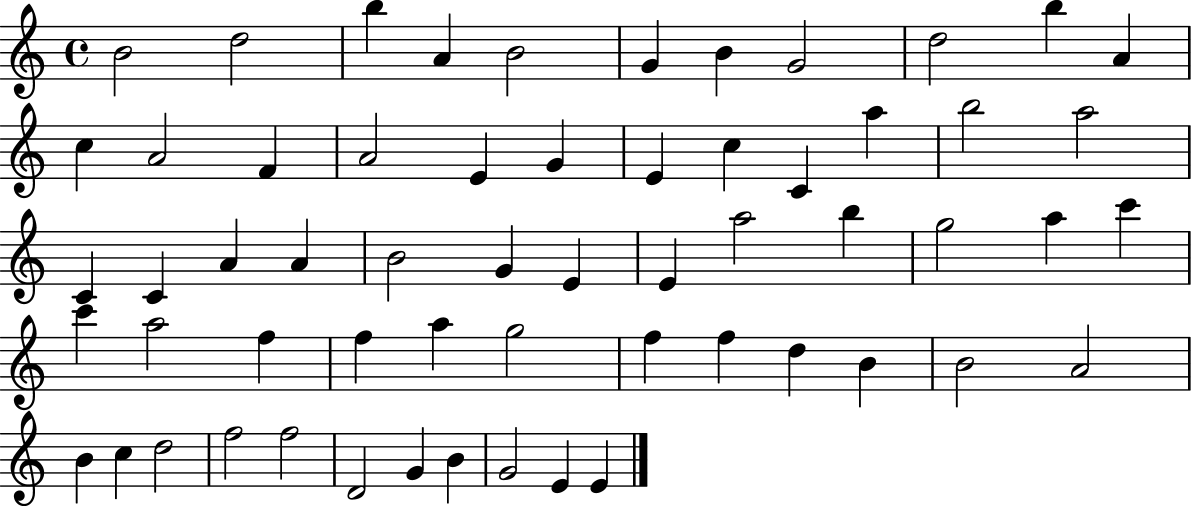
{
  \clef treble
  \time 4/4
  \defaultTimeSignature
  \key c \major
  b'2 d''2 | b''4 a'4 b'2 | g'4 b'4 g'2 | d''2 b''4 a'4 | \break c''4 a'2 f'4 | a'2 e'4 g'4 | e'4 c''4 c'4 a''4 | b''2 a''2 | \break c'4 c'4 a'4 a'4 | b'2 g'4 e'4 | e'4 a''2 b''4 | g''2 a''4 c'''4 | \break c'''4 a''2 f''4 | f''4 a''4 g''2 | f''4 f''4 d''4 b'4 | b'2 a'2 | \break b'4 c''4 d''2 | f''2 f''2 | d'2 g'4 b'4 | g'2 e'4 e'4 | \break \bar "|."
}